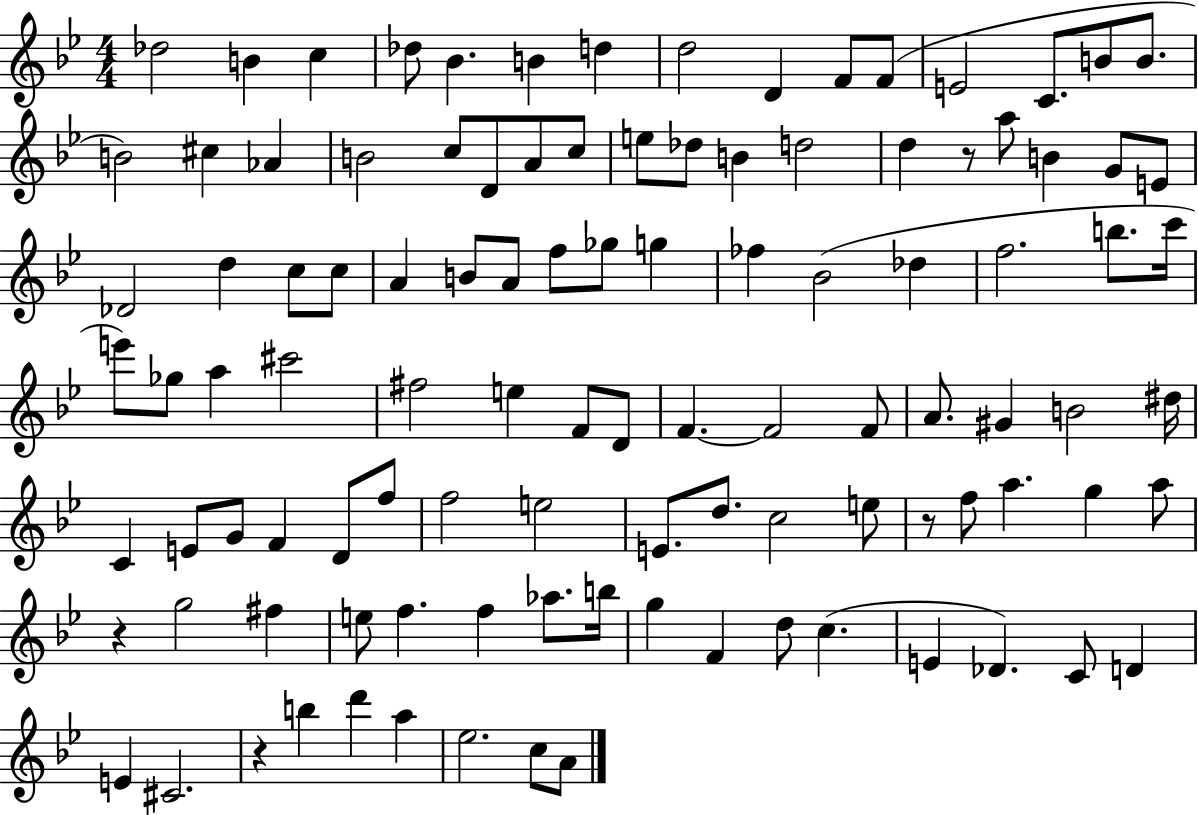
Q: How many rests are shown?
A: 4